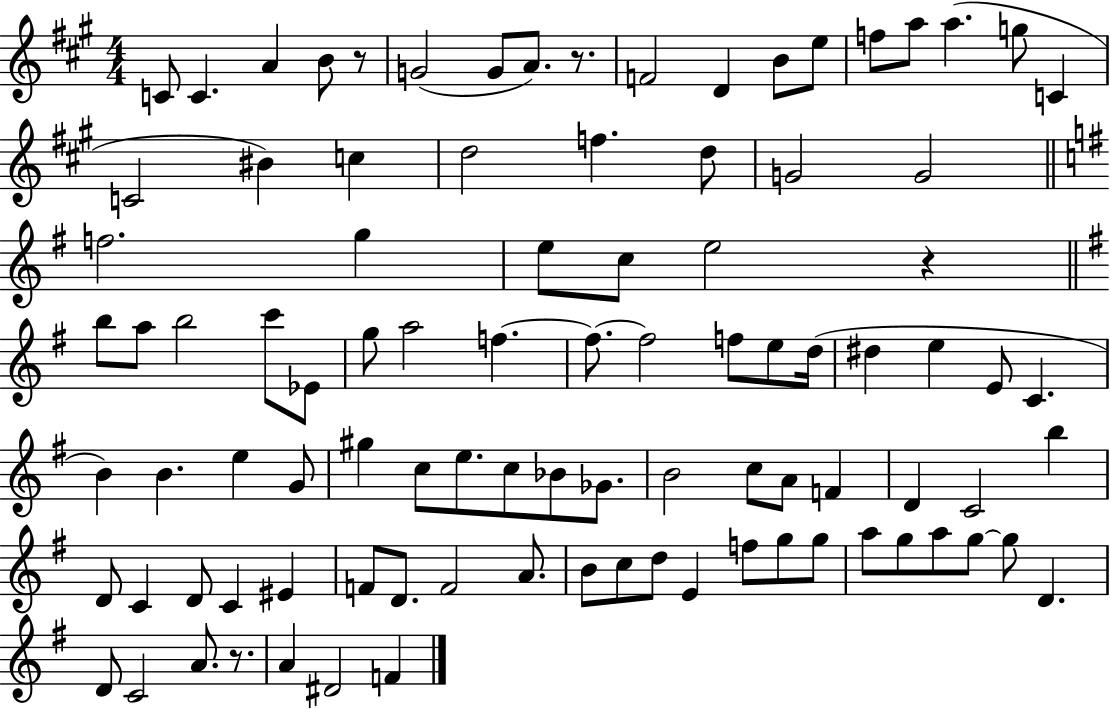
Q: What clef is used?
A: treble